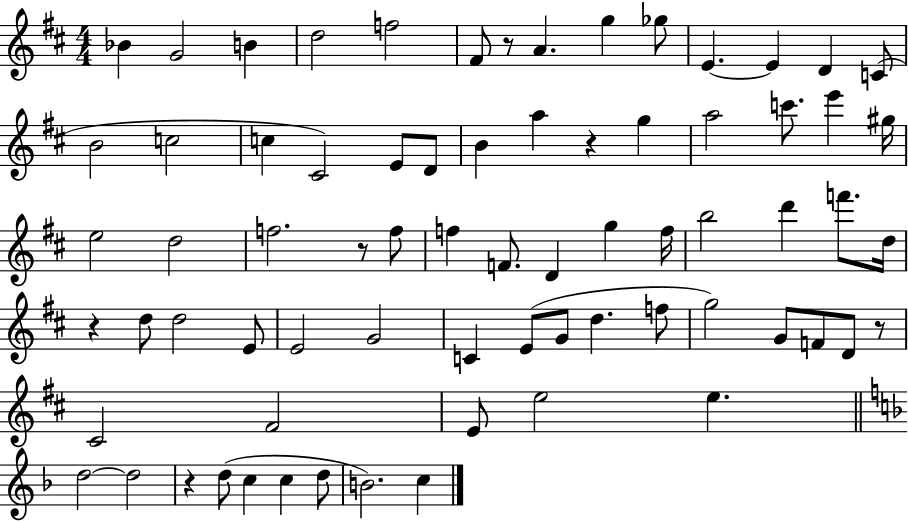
X:1
T:
M:4/4
L:1/8
K:D
_B2 G4 =B2 | d4 =f4 | F z A3 g2 _g | E3- E2 D2 (=C |
B4 =c4 | =c2 ^C4) E D | B2 a2 z2 g2 | a4 =c'3/2 e'2 ^g/2 |
e4 d4 | =f6 z =f | =f2 =F3/2 D2 g2 =f/2 | b4 d'2 =f'3/2 d/2 |
z2 d d4 E | E4 G4 | =C2 (E G d3 =f | g4) G =F D z |
C4 F4 | E e4 e3 ||
K:Dm
d4- d4 | z2 (d c2 c2 d | =B6) c2 |]